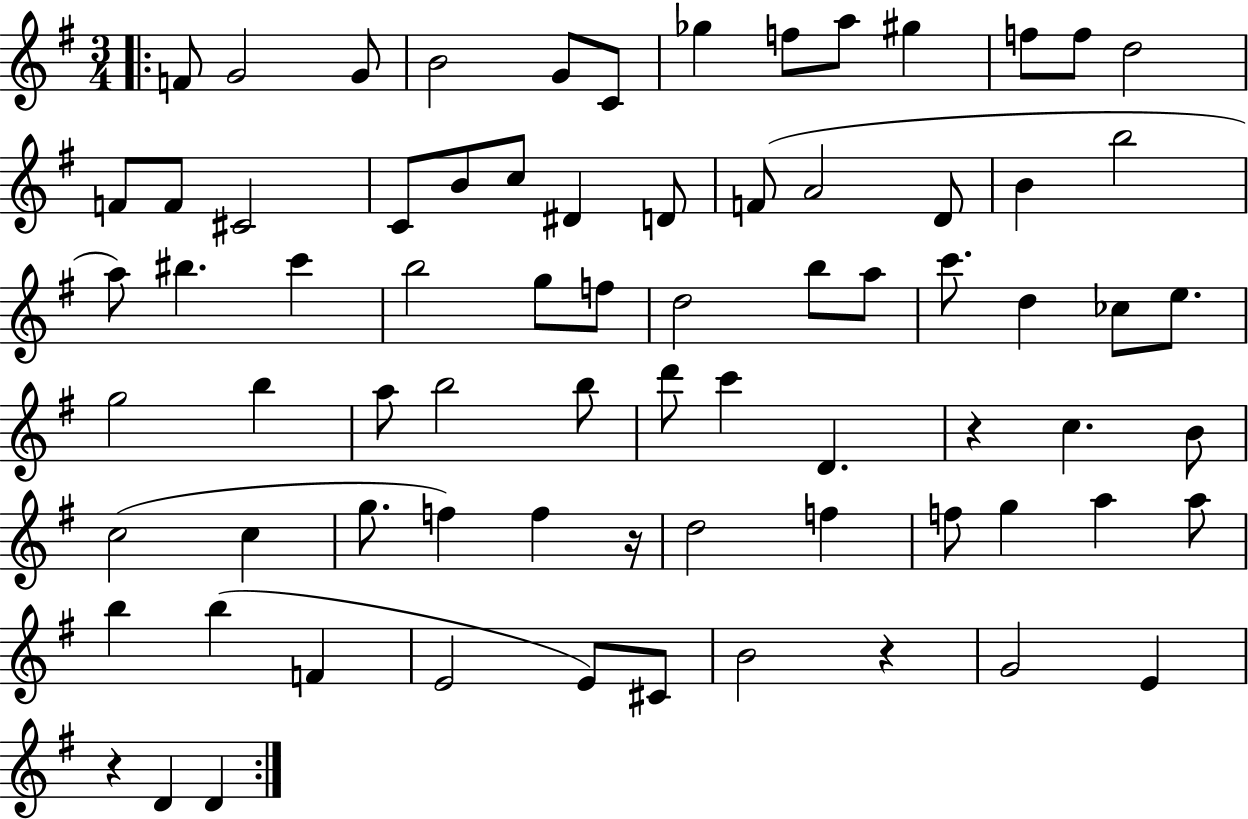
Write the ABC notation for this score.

X:1
T:
M:3/4
L:1/8
K:G
|: =F G4 G | B4 G C | _g2 =f a ^g2 | =f =f d4 |
=F =F ^C4 | C B c ^D2 =D | (=F A4 D | B2 b4 |
a) ^b3 c'2 | b4 g =f | d4 b a | c'3/2 d2 _c e3/2 |
g4 b2 | a b4 b | d' c'2 D3 | z2 c3 B |
(c4 c2 | g3/2 =f2) =f2 z/2 | d4 =f2 | =f g2 a2 a |
b2 (b2 =F2 | E4 E) ^C | B4 z2 | G4 E2 |
z2 D2 D2 :|